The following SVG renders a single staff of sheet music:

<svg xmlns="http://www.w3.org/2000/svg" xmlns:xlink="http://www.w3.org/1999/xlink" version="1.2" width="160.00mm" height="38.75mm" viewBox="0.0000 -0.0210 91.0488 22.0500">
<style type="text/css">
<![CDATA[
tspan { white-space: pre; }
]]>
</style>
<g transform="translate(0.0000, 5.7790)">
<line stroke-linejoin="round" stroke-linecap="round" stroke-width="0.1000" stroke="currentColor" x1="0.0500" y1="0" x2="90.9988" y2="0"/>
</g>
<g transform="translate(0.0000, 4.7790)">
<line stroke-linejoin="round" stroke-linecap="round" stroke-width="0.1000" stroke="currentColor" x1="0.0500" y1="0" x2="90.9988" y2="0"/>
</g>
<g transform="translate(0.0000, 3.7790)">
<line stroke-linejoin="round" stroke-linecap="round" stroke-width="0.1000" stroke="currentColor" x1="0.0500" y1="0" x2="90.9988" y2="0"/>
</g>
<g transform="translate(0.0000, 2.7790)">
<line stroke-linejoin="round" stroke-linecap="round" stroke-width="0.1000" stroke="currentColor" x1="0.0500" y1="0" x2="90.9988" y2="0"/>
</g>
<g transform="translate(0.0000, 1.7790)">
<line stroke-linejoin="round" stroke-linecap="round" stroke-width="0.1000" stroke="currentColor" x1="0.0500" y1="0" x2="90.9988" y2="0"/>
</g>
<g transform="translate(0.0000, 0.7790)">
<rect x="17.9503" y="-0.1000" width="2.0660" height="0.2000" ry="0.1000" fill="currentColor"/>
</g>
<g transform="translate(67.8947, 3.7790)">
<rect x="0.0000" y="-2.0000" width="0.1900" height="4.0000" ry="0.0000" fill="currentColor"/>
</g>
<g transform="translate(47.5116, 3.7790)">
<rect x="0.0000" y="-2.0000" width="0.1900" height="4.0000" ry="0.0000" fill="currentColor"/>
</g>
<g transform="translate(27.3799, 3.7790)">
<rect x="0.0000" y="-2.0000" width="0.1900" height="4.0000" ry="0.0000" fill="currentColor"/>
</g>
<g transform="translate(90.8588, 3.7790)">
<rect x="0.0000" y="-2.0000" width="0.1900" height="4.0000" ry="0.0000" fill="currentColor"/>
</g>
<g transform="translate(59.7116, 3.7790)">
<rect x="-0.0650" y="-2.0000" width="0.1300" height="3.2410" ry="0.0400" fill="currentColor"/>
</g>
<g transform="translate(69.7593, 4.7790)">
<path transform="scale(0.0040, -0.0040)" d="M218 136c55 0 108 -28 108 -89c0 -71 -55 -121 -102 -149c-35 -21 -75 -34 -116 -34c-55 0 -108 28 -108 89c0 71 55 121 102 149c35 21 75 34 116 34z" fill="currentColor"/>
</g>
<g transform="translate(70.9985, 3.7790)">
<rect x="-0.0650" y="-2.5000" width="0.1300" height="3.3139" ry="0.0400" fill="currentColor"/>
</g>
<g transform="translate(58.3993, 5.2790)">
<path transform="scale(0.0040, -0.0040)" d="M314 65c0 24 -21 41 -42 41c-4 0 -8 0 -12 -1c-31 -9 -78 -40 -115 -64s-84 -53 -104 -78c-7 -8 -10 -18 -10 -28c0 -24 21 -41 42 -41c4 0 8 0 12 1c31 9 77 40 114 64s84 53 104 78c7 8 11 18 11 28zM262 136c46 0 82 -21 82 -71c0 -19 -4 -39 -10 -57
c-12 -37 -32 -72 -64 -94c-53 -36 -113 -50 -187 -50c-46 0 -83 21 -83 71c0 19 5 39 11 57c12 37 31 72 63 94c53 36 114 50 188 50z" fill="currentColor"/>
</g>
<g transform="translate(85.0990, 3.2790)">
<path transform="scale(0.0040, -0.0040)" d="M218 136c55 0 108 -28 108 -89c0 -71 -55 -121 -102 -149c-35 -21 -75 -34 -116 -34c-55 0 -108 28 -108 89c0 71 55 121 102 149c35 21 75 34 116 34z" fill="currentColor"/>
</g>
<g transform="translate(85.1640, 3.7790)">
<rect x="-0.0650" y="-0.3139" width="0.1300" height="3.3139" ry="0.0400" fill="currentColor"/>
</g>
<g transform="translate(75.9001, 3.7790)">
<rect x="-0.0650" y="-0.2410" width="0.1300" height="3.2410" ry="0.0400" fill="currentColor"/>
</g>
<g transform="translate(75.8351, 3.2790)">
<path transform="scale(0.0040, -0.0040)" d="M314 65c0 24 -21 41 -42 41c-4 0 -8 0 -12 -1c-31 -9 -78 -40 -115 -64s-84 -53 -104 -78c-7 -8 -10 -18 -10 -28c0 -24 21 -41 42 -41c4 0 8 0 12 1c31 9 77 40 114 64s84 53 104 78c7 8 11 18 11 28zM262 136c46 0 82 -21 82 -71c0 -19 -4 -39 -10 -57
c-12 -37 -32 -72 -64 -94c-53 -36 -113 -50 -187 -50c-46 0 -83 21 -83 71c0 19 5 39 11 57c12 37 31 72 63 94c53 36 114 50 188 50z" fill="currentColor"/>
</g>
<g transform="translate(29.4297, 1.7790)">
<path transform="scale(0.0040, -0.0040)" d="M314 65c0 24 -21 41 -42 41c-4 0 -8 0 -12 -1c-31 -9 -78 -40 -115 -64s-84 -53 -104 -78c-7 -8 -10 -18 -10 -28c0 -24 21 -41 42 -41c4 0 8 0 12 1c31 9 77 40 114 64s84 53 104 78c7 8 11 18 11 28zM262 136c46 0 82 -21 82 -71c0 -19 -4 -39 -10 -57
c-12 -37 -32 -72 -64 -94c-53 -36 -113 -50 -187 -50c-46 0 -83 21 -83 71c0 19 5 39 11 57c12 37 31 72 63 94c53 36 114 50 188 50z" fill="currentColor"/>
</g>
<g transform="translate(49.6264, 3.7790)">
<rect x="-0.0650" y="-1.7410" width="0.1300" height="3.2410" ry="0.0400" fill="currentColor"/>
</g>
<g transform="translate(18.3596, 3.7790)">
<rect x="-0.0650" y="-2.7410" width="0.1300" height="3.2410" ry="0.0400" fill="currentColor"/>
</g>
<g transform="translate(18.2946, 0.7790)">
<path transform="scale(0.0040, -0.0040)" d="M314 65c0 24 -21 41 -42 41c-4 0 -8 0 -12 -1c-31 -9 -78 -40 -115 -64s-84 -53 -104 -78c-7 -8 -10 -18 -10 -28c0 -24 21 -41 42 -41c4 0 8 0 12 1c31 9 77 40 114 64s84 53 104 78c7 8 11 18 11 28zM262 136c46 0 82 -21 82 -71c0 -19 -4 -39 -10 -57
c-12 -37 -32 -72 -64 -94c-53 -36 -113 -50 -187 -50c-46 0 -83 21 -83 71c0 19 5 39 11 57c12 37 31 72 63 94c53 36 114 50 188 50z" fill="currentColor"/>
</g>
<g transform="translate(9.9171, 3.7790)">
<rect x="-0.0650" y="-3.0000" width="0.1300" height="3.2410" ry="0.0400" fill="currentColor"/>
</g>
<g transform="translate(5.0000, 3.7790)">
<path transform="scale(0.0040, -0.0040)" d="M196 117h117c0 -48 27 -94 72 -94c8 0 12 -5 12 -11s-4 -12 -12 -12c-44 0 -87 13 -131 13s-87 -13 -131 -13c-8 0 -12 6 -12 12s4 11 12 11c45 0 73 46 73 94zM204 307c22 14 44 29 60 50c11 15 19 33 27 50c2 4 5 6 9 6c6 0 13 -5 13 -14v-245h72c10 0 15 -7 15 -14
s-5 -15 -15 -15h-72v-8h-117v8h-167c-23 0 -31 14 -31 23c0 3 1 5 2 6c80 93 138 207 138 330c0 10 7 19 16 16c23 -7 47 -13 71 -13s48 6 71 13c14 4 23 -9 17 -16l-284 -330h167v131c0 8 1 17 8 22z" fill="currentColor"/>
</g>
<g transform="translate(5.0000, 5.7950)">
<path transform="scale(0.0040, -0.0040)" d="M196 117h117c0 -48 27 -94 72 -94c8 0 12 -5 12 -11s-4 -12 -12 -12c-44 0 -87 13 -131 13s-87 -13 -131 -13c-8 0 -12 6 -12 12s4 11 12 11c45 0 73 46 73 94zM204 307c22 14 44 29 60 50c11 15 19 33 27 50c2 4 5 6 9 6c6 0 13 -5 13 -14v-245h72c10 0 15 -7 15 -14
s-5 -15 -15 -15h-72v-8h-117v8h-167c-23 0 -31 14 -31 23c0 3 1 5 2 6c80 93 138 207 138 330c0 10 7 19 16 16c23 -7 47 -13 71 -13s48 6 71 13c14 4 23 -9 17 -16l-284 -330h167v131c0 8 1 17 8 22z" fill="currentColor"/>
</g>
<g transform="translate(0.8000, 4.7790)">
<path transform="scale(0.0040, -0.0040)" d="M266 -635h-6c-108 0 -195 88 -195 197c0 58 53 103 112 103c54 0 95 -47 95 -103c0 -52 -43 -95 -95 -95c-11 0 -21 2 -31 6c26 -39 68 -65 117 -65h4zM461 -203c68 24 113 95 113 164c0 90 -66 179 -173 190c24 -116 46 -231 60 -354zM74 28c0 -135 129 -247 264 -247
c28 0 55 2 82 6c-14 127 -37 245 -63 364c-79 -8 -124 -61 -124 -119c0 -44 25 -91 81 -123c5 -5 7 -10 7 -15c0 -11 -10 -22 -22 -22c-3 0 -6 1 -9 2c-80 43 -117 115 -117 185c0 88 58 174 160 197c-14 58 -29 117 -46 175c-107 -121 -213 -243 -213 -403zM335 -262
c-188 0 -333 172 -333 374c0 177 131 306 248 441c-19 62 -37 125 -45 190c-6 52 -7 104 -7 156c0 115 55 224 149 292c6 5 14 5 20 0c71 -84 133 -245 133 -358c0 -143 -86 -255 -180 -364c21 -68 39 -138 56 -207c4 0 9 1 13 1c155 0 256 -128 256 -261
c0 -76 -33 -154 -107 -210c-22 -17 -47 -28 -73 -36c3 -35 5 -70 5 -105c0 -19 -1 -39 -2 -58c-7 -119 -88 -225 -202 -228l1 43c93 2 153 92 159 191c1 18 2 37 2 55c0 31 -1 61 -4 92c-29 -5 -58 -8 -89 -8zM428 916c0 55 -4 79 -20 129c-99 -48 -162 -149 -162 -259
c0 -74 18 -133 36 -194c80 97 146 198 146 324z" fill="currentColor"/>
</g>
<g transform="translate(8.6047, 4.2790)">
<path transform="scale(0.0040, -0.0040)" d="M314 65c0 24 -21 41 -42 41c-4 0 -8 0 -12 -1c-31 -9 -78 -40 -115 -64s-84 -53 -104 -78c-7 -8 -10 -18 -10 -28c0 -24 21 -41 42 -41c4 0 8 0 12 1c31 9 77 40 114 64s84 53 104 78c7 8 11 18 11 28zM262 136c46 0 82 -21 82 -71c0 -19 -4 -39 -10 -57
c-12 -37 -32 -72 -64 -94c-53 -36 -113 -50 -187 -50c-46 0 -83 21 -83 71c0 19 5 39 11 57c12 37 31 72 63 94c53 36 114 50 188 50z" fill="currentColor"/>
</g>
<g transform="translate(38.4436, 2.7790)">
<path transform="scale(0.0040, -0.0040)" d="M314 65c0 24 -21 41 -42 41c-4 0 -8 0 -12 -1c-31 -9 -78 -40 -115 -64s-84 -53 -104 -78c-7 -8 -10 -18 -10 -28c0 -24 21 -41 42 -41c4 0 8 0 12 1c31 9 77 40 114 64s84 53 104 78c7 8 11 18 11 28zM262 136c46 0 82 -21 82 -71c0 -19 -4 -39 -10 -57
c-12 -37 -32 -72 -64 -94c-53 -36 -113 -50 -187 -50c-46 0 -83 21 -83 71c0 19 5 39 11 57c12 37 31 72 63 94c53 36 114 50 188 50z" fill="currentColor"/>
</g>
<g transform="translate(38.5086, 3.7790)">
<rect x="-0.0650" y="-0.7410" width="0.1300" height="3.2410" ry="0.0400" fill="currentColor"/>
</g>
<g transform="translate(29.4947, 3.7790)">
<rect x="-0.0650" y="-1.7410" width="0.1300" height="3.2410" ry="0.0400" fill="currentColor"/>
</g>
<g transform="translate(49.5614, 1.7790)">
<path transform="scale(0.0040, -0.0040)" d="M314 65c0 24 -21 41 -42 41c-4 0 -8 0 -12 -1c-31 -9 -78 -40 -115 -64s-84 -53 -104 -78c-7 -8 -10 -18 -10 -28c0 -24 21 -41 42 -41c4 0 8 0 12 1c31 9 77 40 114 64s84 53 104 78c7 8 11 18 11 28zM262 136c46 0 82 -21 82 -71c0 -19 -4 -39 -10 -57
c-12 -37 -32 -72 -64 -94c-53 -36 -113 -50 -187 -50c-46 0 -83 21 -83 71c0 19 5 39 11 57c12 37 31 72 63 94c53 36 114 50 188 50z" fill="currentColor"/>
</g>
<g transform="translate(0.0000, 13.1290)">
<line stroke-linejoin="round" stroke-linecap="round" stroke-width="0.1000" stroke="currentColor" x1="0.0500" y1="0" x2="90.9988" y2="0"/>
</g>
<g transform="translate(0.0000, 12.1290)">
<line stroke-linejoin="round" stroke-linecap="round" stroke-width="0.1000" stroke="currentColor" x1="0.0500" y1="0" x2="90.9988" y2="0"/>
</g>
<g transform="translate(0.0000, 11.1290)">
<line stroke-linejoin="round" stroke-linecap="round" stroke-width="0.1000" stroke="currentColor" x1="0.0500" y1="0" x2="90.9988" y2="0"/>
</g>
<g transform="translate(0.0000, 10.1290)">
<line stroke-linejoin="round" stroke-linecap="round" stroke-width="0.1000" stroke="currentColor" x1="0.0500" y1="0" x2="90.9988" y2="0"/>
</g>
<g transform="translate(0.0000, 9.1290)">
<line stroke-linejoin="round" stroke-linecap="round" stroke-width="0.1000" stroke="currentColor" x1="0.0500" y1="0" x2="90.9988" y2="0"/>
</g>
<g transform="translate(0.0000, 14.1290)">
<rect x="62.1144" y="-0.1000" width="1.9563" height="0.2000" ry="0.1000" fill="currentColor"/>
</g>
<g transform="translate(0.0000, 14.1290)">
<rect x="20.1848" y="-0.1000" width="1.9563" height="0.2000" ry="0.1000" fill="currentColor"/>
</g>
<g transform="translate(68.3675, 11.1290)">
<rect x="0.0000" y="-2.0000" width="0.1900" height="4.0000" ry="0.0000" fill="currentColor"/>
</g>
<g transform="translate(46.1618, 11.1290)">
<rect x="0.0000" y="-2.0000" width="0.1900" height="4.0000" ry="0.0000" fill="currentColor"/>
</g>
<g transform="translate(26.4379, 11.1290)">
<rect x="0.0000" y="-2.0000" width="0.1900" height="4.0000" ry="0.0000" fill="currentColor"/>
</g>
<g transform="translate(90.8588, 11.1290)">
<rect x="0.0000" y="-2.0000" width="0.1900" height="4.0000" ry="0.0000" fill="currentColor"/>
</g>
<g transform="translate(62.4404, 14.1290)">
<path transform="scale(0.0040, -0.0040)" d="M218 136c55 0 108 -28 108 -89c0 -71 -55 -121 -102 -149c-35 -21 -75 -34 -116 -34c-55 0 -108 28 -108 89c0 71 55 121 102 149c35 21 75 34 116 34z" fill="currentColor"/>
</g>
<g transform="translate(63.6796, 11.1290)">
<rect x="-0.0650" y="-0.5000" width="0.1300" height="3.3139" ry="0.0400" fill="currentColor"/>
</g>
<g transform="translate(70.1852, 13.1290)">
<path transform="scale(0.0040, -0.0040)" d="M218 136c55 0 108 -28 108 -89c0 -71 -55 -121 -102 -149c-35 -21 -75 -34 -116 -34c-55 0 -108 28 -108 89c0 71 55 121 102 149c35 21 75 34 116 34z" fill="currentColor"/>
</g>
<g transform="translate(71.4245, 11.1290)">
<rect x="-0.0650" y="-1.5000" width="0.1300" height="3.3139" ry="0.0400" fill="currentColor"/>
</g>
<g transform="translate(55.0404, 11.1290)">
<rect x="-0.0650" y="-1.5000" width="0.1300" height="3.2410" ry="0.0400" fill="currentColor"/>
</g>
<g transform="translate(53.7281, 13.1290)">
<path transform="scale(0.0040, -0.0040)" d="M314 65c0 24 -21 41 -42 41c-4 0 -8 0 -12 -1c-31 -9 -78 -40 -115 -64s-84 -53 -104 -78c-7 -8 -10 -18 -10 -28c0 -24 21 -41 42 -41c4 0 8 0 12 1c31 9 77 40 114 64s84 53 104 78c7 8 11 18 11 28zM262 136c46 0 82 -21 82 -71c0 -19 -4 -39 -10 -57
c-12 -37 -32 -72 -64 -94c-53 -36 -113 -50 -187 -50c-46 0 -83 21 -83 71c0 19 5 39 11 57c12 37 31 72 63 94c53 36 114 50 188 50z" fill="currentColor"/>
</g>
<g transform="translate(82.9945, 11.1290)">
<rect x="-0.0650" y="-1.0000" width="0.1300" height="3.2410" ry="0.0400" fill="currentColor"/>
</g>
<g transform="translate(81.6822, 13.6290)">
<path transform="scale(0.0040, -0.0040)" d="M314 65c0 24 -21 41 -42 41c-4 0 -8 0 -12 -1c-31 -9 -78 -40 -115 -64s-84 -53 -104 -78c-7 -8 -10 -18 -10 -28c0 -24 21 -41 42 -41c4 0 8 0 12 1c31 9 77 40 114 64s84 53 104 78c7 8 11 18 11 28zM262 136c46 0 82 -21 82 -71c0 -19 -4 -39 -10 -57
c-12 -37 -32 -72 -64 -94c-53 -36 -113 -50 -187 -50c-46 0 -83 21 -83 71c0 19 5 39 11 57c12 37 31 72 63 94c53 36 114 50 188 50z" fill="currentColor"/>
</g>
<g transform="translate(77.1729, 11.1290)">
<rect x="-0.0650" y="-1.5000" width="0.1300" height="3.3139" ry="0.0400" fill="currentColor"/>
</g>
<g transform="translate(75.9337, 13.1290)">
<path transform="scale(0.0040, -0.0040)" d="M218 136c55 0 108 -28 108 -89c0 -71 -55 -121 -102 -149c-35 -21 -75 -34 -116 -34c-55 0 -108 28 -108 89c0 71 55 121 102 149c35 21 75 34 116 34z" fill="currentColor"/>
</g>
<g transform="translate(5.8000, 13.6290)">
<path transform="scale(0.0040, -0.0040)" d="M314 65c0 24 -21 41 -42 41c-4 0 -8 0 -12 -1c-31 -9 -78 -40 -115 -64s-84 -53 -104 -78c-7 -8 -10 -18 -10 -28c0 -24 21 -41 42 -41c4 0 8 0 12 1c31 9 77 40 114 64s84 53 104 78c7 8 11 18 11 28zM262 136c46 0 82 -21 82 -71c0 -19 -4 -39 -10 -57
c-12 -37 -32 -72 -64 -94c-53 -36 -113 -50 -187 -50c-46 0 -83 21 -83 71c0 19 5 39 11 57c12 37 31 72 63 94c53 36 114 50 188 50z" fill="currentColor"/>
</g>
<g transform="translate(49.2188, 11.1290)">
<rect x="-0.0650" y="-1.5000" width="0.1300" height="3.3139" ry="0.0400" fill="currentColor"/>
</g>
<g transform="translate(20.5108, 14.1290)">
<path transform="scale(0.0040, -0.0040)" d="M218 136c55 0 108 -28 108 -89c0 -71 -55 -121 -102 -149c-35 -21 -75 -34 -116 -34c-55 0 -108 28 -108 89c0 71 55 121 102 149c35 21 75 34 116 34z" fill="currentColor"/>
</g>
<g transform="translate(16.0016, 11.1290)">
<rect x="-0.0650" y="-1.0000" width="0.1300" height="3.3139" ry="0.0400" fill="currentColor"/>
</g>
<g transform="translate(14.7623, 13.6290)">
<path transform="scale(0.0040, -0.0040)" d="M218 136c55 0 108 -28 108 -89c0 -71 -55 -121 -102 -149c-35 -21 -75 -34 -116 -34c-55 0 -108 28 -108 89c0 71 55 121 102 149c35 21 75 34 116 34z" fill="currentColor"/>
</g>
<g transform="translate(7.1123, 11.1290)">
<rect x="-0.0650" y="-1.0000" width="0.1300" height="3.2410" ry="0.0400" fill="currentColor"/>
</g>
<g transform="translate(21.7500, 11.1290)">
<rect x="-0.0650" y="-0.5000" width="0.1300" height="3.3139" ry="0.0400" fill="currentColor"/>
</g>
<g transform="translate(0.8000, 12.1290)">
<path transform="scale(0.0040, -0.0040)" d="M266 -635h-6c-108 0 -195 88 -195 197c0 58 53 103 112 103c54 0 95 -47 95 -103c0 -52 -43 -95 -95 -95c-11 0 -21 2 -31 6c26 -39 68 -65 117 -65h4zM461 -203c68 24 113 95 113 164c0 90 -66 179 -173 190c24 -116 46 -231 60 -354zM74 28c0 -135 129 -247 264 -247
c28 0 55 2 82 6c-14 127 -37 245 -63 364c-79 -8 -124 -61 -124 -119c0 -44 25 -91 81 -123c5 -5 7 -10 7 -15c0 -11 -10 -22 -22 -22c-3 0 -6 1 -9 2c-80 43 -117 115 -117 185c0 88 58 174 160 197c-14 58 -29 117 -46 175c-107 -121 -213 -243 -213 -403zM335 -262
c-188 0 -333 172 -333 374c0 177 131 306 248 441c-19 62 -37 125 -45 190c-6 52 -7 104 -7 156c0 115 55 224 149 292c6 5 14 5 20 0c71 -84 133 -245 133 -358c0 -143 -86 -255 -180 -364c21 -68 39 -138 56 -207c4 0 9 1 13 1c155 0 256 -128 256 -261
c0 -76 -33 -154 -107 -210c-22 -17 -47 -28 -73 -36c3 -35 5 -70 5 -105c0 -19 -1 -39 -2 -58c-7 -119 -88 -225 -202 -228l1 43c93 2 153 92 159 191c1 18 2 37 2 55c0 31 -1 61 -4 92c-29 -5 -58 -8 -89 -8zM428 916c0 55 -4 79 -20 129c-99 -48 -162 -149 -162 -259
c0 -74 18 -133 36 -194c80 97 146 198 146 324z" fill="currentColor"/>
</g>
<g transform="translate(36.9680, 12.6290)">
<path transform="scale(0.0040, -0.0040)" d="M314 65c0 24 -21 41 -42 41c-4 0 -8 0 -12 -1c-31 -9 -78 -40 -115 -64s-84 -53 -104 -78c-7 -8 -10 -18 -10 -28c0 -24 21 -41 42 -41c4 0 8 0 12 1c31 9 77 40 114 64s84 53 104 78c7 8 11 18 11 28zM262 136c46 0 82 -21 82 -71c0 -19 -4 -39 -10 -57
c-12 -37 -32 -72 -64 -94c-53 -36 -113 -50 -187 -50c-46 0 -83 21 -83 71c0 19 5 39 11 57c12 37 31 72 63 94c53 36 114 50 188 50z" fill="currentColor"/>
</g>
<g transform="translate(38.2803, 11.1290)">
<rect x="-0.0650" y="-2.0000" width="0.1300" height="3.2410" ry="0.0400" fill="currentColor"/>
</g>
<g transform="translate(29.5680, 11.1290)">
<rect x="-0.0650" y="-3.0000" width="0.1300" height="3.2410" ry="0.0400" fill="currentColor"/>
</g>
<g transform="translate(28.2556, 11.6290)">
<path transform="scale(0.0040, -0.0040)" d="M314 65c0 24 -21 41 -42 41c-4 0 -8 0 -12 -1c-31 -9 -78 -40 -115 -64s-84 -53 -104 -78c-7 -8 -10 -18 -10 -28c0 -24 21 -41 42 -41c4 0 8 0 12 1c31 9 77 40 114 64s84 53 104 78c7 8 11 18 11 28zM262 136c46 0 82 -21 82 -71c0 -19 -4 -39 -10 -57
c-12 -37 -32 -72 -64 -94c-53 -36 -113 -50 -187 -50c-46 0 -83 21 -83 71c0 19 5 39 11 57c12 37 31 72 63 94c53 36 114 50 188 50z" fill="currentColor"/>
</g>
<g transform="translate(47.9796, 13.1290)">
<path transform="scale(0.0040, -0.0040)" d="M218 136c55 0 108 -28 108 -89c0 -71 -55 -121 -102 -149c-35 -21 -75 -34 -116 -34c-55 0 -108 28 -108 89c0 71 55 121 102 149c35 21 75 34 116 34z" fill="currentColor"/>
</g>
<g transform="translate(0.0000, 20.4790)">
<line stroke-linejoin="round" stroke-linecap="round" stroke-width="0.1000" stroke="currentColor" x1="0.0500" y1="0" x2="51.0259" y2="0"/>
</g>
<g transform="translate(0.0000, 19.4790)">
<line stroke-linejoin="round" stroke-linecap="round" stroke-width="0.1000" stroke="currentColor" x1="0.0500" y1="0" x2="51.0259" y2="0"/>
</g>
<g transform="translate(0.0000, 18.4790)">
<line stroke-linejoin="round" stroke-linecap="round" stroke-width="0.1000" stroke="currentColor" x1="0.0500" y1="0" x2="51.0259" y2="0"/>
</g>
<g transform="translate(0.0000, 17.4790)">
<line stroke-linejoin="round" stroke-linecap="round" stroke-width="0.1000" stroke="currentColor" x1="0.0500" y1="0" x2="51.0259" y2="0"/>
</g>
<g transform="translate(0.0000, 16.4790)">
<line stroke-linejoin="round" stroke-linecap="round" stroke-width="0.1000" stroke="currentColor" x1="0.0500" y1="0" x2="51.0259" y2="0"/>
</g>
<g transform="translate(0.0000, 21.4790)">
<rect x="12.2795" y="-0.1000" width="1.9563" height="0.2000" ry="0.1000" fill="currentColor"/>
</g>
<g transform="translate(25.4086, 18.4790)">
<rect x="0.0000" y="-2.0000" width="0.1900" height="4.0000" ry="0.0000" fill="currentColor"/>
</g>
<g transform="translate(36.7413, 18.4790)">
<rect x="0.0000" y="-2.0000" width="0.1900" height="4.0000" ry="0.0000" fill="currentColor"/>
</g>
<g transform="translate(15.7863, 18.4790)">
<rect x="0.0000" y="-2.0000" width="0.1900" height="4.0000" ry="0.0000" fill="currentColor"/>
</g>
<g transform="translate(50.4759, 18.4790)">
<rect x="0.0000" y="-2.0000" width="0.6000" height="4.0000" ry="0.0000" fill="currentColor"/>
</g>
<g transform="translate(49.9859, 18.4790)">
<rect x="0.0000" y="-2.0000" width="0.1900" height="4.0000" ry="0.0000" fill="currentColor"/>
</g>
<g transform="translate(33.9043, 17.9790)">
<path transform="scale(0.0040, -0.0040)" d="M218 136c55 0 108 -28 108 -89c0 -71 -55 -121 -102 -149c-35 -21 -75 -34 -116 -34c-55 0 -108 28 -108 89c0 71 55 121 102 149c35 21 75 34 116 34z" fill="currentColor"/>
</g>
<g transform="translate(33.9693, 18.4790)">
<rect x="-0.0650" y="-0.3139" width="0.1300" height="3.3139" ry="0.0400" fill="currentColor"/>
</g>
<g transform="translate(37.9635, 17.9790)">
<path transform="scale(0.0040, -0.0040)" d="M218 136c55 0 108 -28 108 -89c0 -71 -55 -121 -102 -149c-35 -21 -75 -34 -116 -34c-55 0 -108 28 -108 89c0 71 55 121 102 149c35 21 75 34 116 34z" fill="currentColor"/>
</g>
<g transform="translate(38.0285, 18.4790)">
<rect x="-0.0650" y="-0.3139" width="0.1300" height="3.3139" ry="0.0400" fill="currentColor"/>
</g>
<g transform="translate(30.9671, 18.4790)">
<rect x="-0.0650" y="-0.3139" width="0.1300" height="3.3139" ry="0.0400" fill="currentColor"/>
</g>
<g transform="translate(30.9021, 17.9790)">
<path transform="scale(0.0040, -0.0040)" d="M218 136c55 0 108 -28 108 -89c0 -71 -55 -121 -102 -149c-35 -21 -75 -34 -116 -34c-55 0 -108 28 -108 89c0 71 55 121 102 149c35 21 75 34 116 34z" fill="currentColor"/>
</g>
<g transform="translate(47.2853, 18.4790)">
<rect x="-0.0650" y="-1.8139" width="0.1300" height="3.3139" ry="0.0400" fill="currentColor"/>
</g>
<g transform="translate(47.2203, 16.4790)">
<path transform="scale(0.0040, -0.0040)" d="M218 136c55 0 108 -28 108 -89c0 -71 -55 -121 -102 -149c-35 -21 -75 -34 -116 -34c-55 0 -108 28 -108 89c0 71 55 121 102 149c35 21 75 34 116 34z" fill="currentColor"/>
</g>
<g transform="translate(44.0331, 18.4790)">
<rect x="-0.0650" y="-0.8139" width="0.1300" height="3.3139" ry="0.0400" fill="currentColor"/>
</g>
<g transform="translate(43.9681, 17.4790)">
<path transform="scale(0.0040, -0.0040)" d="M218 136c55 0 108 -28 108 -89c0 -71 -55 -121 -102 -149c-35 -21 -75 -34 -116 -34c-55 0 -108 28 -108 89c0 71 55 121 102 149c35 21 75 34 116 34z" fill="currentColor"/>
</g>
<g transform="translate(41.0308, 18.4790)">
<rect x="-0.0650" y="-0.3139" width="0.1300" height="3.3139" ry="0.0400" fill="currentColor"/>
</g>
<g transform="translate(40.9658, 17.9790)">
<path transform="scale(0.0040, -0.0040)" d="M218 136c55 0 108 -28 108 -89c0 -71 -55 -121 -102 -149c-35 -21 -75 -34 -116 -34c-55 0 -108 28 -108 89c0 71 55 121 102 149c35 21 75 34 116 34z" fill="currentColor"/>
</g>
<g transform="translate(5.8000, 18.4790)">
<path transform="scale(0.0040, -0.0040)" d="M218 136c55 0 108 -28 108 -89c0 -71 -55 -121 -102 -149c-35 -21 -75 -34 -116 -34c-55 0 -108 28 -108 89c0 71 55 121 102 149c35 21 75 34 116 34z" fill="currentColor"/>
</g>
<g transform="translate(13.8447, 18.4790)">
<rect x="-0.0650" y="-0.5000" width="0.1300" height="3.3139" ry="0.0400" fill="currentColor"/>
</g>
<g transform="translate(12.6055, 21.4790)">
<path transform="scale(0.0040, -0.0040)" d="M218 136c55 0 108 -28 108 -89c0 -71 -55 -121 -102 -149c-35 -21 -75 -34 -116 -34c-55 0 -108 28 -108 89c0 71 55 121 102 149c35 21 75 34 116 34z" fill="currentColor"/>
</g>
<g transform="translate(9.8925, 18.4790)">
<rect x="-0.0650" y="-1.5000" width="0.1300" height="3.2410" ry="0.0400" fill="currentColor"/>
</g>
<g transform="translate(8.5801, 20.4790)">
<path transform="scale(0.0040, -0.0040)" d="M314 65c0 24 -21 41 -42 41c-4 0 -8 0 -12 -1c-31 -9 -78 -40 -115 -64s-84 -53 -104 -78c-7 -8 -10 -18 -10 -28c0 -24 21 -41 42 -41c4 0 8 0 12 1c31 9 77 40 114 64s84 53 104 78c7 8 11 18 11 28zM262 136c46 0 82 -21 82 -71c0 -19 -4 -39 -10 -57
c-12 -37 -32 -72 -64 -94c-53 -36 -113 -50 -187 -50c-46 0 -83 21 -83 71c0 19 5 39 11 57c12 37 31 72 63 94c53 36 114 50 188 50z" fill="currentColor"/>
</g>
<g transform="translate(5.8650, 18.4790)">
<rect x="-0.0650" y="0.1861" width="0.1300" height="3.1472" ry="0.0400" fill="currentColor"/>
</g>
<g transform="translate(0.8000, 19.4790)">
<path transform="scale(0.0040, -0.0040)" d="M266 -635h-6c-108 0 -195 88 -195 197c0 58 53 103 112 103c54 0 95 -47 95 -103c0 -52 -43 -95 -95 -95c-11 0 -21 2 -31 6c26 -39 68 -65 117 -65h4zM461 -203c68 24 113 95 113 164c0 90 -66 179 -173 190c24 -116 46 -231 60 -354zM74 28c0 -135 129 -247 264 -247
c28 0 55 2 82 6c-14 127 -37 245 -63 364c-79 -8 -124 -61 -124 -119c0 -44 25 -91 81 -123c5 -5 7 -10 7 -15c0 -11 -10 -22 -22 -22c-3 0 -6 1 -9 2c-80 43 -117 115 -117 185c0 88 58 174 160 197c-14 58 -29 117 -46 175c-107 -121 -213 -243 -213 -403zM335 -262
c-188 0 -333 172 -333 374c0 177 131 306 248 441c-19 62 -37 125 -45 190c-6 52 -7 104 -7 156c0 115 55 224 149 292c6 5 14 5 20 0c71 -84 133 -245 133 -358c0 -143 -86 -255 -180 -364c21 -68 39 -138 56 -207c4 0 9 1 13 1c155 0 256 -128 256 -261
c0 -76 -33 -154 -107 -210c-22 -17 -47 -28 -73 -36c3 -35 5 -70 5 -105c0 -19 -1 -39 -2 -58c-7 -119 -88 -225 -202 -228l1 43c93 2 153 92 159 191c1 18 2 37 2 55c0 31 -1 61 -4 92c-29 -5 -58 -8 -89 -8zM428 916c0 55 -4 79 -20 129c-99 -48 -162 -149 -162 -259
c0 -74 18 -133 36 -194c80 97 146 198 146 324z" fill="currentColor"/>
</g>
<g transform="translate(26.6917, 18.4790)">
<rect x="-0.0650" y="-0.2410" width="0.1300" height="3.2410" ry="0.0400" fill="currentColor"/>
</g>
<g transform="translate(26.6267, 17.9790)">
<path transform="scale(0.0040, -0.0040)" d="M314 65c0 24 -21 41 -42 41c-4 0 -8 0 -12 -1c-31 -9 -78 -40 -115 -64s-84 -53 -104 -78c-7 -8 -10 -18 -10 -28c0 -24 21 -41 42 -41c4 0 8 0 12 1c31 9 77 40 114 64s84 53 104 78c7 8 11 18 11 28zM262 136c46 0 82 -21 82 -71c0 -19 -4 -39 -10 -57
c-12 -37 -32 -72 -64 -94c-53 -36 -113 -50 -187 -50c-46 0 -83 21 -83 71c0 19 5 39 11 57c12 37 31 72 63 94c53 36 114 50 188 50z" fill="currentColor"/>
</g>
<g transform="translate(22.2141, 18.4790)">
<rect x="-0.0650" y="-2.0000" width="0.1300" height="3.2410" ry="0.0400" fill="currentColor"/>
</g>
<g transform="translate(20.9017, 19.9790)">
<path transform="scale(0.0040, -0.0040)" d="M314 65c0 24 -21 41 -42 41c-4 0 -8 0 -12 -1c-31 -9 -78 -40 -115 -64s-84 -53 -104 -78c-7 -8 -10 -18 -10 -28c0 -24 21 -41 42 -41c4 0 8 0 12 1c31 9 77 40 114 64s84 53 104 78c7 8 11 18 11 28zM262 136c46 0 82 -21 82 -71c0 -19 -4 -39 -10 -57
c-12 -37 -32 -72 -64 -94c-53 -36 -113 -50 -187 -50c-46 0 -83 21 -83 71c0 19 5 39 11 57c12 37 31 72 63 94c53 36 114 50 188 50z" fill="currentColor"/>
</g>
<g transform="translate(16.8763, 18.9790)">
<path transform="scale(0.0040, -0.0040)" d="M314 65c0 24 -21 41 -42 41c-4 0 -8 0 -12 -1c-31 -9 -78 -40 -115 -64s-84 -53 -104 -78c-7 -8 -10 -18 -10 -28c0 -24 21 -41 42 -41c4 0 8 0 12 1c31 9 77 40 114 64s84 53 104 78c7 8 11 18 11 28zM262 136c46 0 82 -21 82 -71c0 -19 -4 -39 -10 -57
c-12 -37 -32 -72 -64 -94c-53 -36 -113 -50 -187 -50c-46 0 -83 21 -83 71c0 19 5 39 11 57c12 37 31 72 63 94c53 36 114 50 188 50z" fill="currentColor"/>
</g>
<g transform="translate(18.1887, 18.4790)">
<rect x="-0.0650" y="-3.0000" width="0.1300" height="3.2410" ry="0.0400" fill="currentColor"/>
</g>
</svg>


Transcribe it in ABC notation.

X:1
T:
M:4/4
L:1/8
K:C
A4 a4 | f4 d4 | f4 F4 | G2 c4 c2 |
D4 D2 C2 | A4 F4 | E2 E4 C2 | E2 E2 D4 |
B2 E4 C2 | A4 F4 | c4 c2 c2 | c2 c2 d2 f2 |]